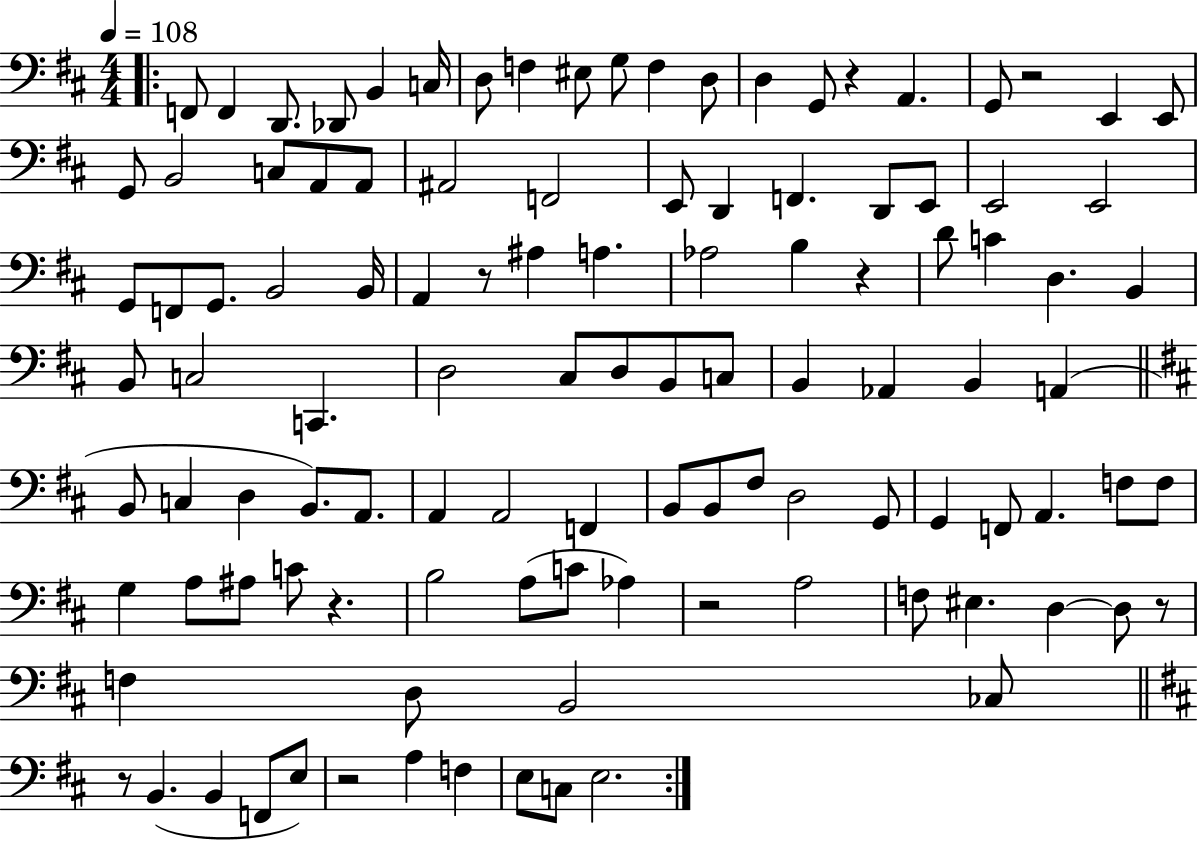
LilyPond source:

{
  \clef bass
  \numericTimeSignature
  \time 4/4
  \key d \major
  \tempo 4 = 108
  \repeat volta 2 { \bar ".|:" f,8 f,4 d,8. des,8 b,4 c16 | d8 f4 eis8 g8 f4 d8 | d4 g,8 r4 a,4. | g,8 r2 e,4 e,8 | \break g,8 b,2 c8 a,8 a,8 | ais,2 f,2 | e,8 d,4 f,4. d,8 e,8 | e,2 e,2 | \break g,8 f,8 g,8. b,2 b,16 | a,4 r8 ais4 a4. | aes2 b4 r4 | d'8 c'4 d4. b,4 | \break b,8 c2 c,4. | d2 cis8 d8 b,8 c8 | b,4 aes,4 b,4 a,4( | \bar "||" \break \key d \major b,8 c4 d4 b,8.) a,8. | a,4 a,2 f,4 | b,8 b,8 fis8 d2 g,8 | g,4 f,8 a,4. f8 f8 | \break g4 a8 ais8 c'8 r4. | b2 a8( c'8 aes4) | r2 a2 | f8 eis4. d4~ d8 r8 | \break f4 d8 b,2 ces8 | \bar "||" \break \key d \major r8 b,4.( b,4 f,8 e8) | r2 a4 f4 | e8 c8 e2. | }
}